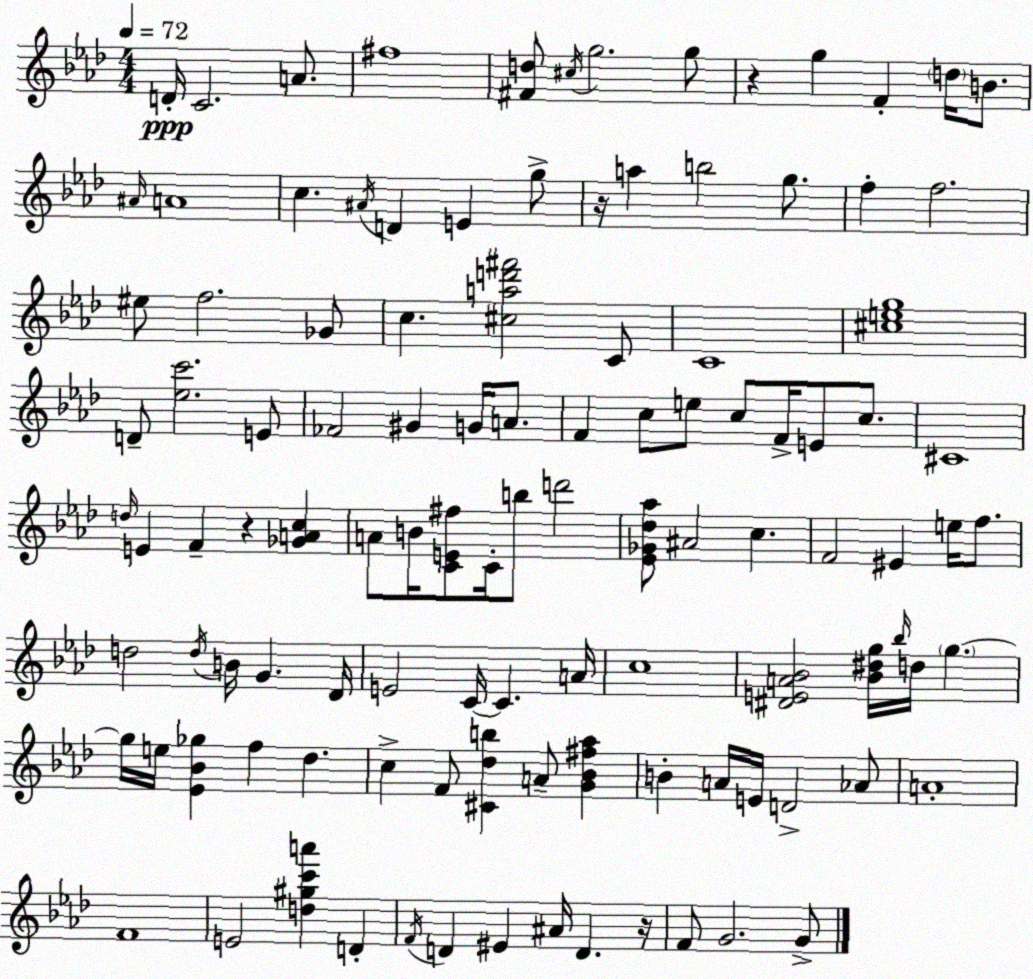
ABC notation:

X:1
T:
M:4/4
L:1/8
Q:1/4=72
K:Fm
!ppp!.=D/2 C6 =A3/2 | ^f8 | [^F=d] {/^c/2} g6 g | z2 g2 .F2 =d/2 =B3/2 |
{^A/2} =A8 | c3 {/^A/2} =D2 =E2 !accent!g | z/2 =a2 =b4 g3/2 | .f2 f6 |
^e f6 _G | c3 [^c=a=d'^f']4 =C | C8 | [^c=eg]8 |
!tenuto!=D [ec']6 =E | _F4 ^G2 =G/2 =A3/2 | F2 c =e c !accent!F/2 =E c3/2 | ^C8 |
{=d/2} =E2 !tenuto!F2 z2 [_G=Ac]2 | =A =B/2 [C=E^f] .C/2 =b =d'4 | [E_Gda] ^A4 c3 | F4 ^E2 =e/2 f3/2 |
=d4 {/=d/2} =B/2 G3 _D/2 | =E4 C/2- C3 =A/2 | c8 | [^D=E=AB]4 [B^dg]/2 {b/2} =d/2 g3- |
g/2 =e/2 [_EB_g]2 f2 d3 | !accent!c2 F [^Cd=b]2 !tenuto!=A [G_B^f_a]2 | .=B2 =A/2 =E/2 !accent!=D4 _A | .=A8 |
F8 | =E4 [=d^gc'=a']2 .=D2 | {/F/2} =D2 ^E2 ^A/2 =D3 z/2 | F G6 !accent!G |]